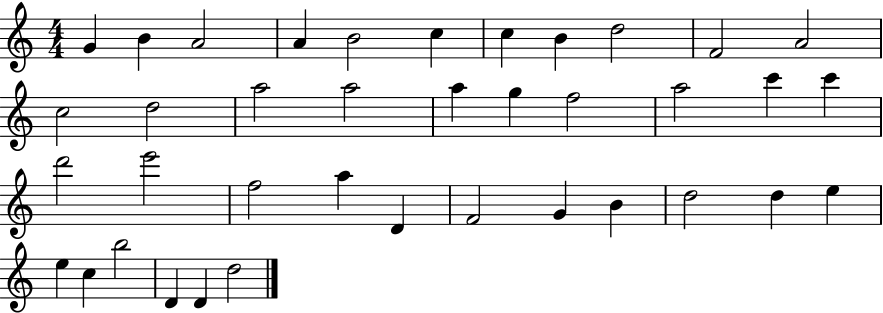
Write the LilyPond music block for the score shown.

{
  \clef treble
  \numericTimeSignature
  \time 4/4
  \key c \major
  g'4 b'4 a'2 | a'4 b'2 c''4 | c''4 b'4 d''2 | f'2 a'2 | \break c''2 d''2 | a''2 a''2 | a''4 g''4 f''2 | a''2 c'''4 c'''4 | \break d'''2 e'''2 | f''2 a''4 d'4 | f'2 g'4 b'4 | d''2 d''4 e''4 | \break e''4 c''4 b''2 | d'4 d'4 d''2 | \bar "|."
}